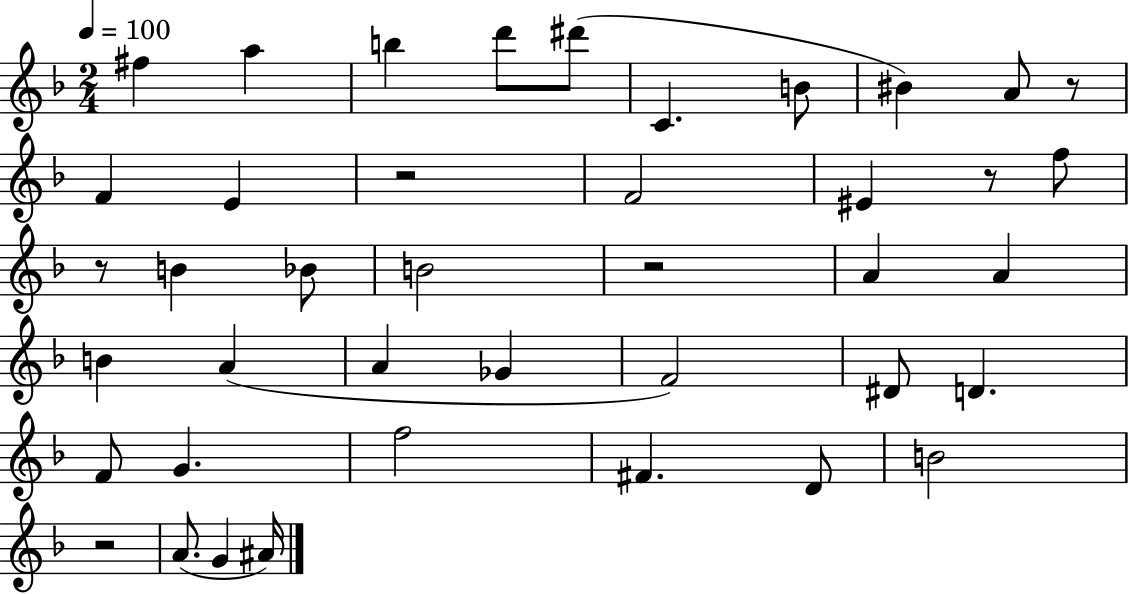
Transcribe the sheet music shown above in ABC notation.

X:1
T:
M:2/4
L:1/8
Q:1/4=100
K:F
^f2 a2 | =b2 d' (^d' | C3 =B | ^B2) A z |
F2 E2 | z4 | F4 | ^E2 z f |
z =B2 _B | =B4 | z4 | A2 A2 |
=B2 (A2 | A2 _G2 | F4) | ^D =D3 |
F G3 | f4 | ^F3 D | =B4 |
z4 | (A3/2 G2 ^A/2) |]